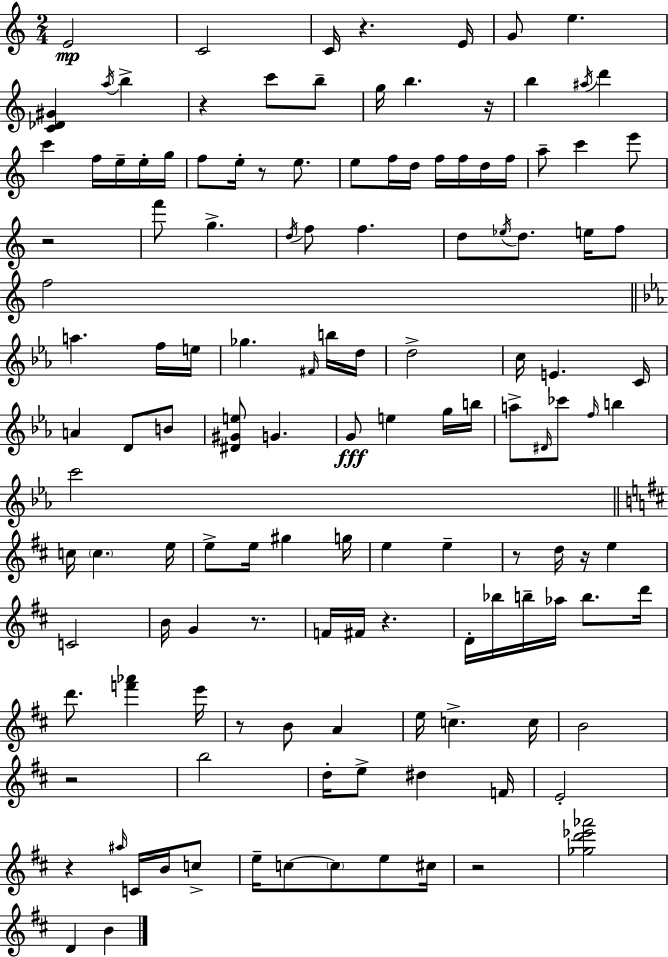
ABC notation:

X:1
T:
M:2/4
L:1/8
K:C
!mp!E4 | C4 | C/2 z3 E/2 | G e3 |
[C_D^G]2 {/a/2} !accent!b2 | z2 c' !tenuto!b | g/2 b3 z/2 | b2 {/^a/2} d'2 |
c'2 f/2 !tenuto!e/2 .e/2 g/2 | f .e/2 z e3/2 | e f/2 d/2 f/2 f/2 d/2 f/2 | !tenuto!a c'2 e' |
z4 | f' !accent!g3 | {/d/2} f f3 | d {/_e/2} d3/2 =e/2 f |
f4 ||
K:Eb
=a3 f/2 =e/2 | _g3 {^F/2} =b/2 d/2 | !accent!d4 | c/2 =E3 C/2 |
=A2 D =B | [^D^G=e] =G3 | !fff!G =e2 g/2 =b/2 | !accent!=a {^D/2} _c' {f/2} =b2 |
c'4 ||
K:D
=c/2 =c3 e/2 | !accent!e e/2 ^g2 =g/2 | e2 !tenuto!e2 | z d/2 z/2 e2 |
=C4 | B/2 G2 z3/2 | =F/2 ^F/2 z3 | .D/2 _b/2 !tenuto!=b/2 _a/2 =b3/2 d'/2 |
d'3/2 [=f'_a']2 e'/2 | z B A2 | e/2 !accent!=c3 =c/2 | B4 |
z4 | b4 | .d/2 !accent!e ^d2 =F/2 | .E4 |
z2 {^a/2} =C/2 B/2 !accent!=c | !tenuto!e/2 =c- =c e ^c/2 | z4 | [_gd'_e'_a']4 |
D2 B2 |]